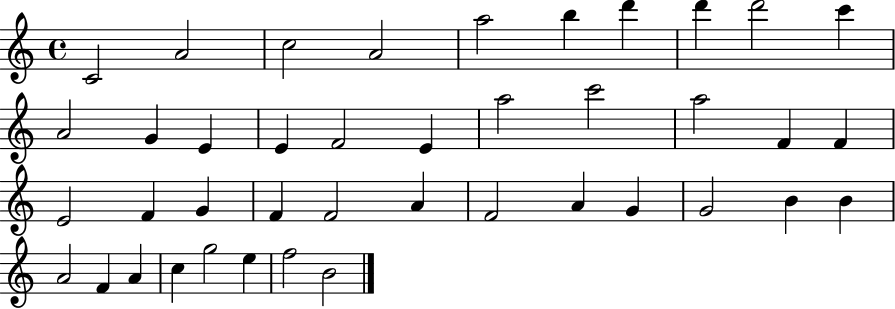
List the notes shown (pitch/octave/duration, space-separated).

C4/h A4/h C5/h A4/h A5/h B5/q D6/q D6/q D6/h C6/q A4/h G4/q E4/q E4/q F4/h E4/q A5/h C6/h A5/h F4/q F4/q E4/h F4/q G4/q F4/q F4/h A4/q F4/h A4/q G4/q G4/h B4/q B4/q A4/h F4/q A4/q C5/q G5/h E5/q F5/h B4/h